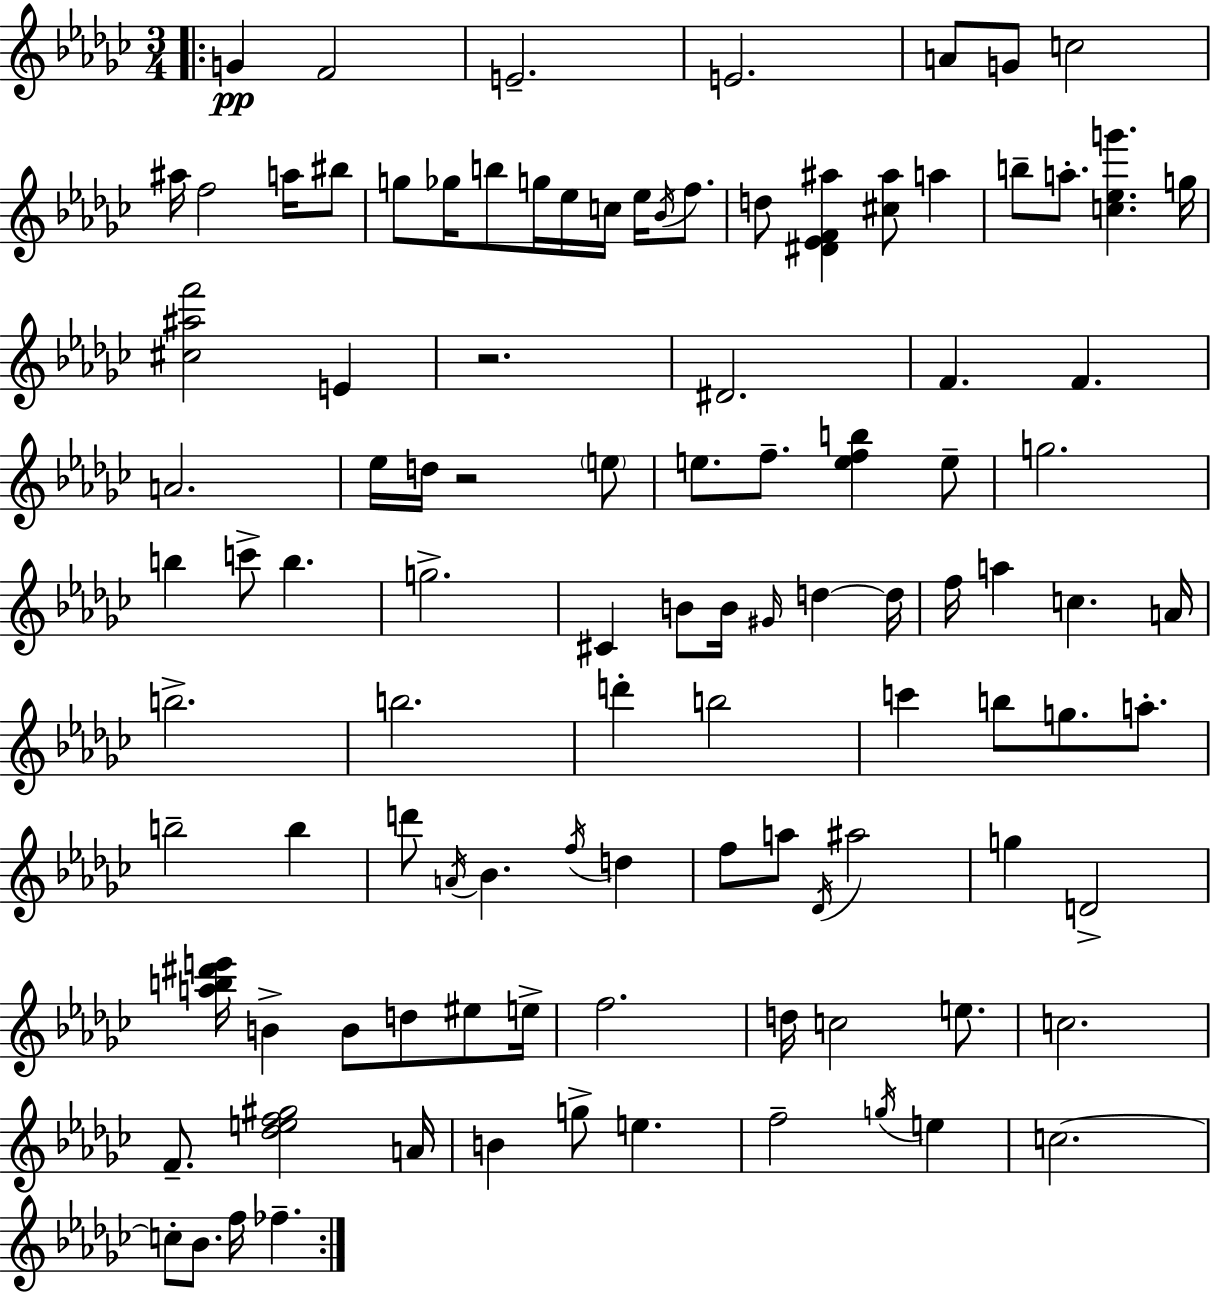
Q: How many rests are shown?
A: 2